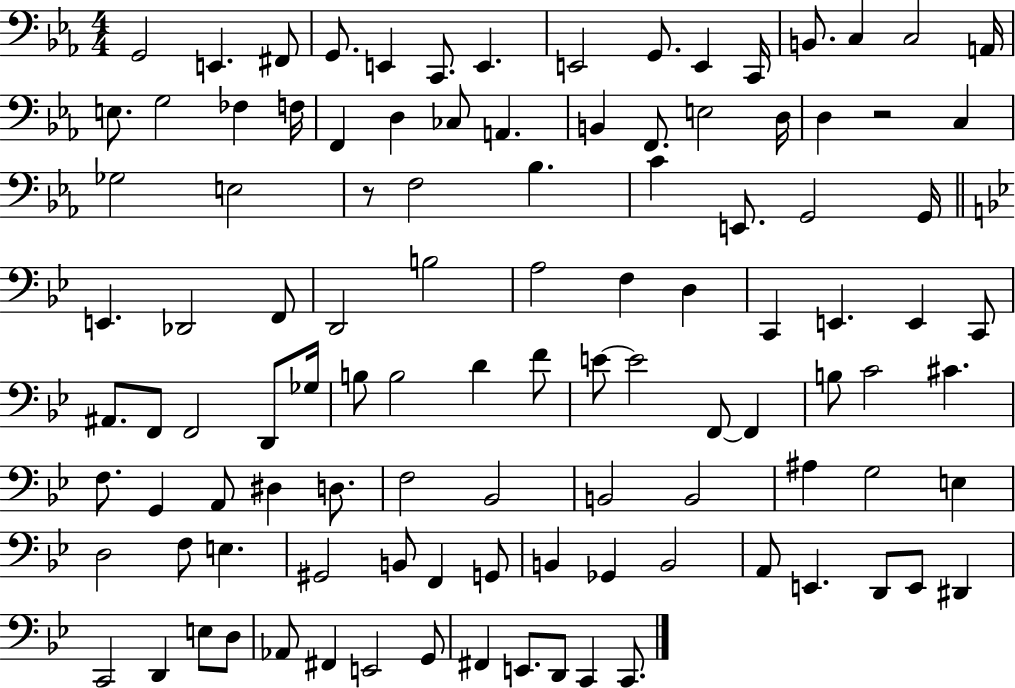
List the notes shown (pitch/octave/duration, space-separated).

G2/h E2/q. F#2/e G2/e. E2/q C2/e. E2/q. E2/h G2/e. E2/q C2/s B2/e. C3/q C3/h A2/s E3/e. G3/h Fb3/q F3/s F2/q D3/q Cb3/e A2/q. B2/q F2/e. E3/h D3/s D3/q R/h C3/q Gb3/h E3/h R/e F3/h Bb3/q. C4/q E2/e. G2/h G2/s E2/q. Db2/h F2/e D2/h B3/h A3/h F3/q D3/q C2/q E2/q. E2/q C2/e A#2/e. F2/e F2/h D2/e Gb3/s B3/e B3/h D4/q F4/e E4/e E4/h F2/e F2/q B3/e C4/h C#4/q. F3/e. G2/q A2/e D#3/q D3/e. F3/h Bb2/h B2/h B2/h A#3/q G3/h E3/q D3/h F3/e E3/q. G#2/h B2/e F2/q G2/e B2/q Gb2/q B2/h A2/e E2/q. D2/e E2/e D#2/q C2/h D2/q E3/e D3/e Ab2/e F#2/q E2/h G2/e F#2/q E2/e. D2/e C2/q C2/e.